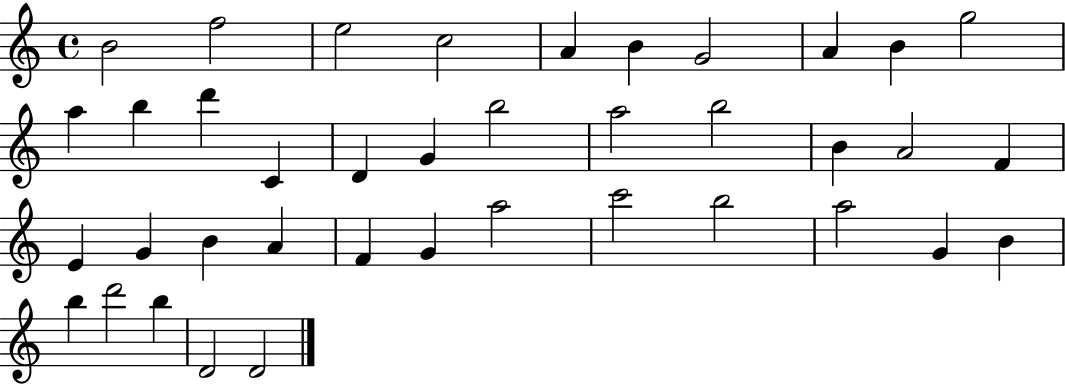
{
  \clef treble
  \time 4/4
  \defaultTimeSignature
  \key c \major
  b'2 f''2 | e''2 c''2 | a'4 b'4 g'2 | a'4 b'4 g''2 | \break a''4 b''4 d'''4 c'4 | d'4 g'4 b''2 | a''2 b''2 | b'4 a'2 f'4 | \break e'4 g'4 b'4 a'4 | f'4 g'4 a''2 | c'''2 b''2 | a''2 g'4 b'4 | \break b''4 d'''2 b''4 | d'2 d'2 | \bar "|."
}